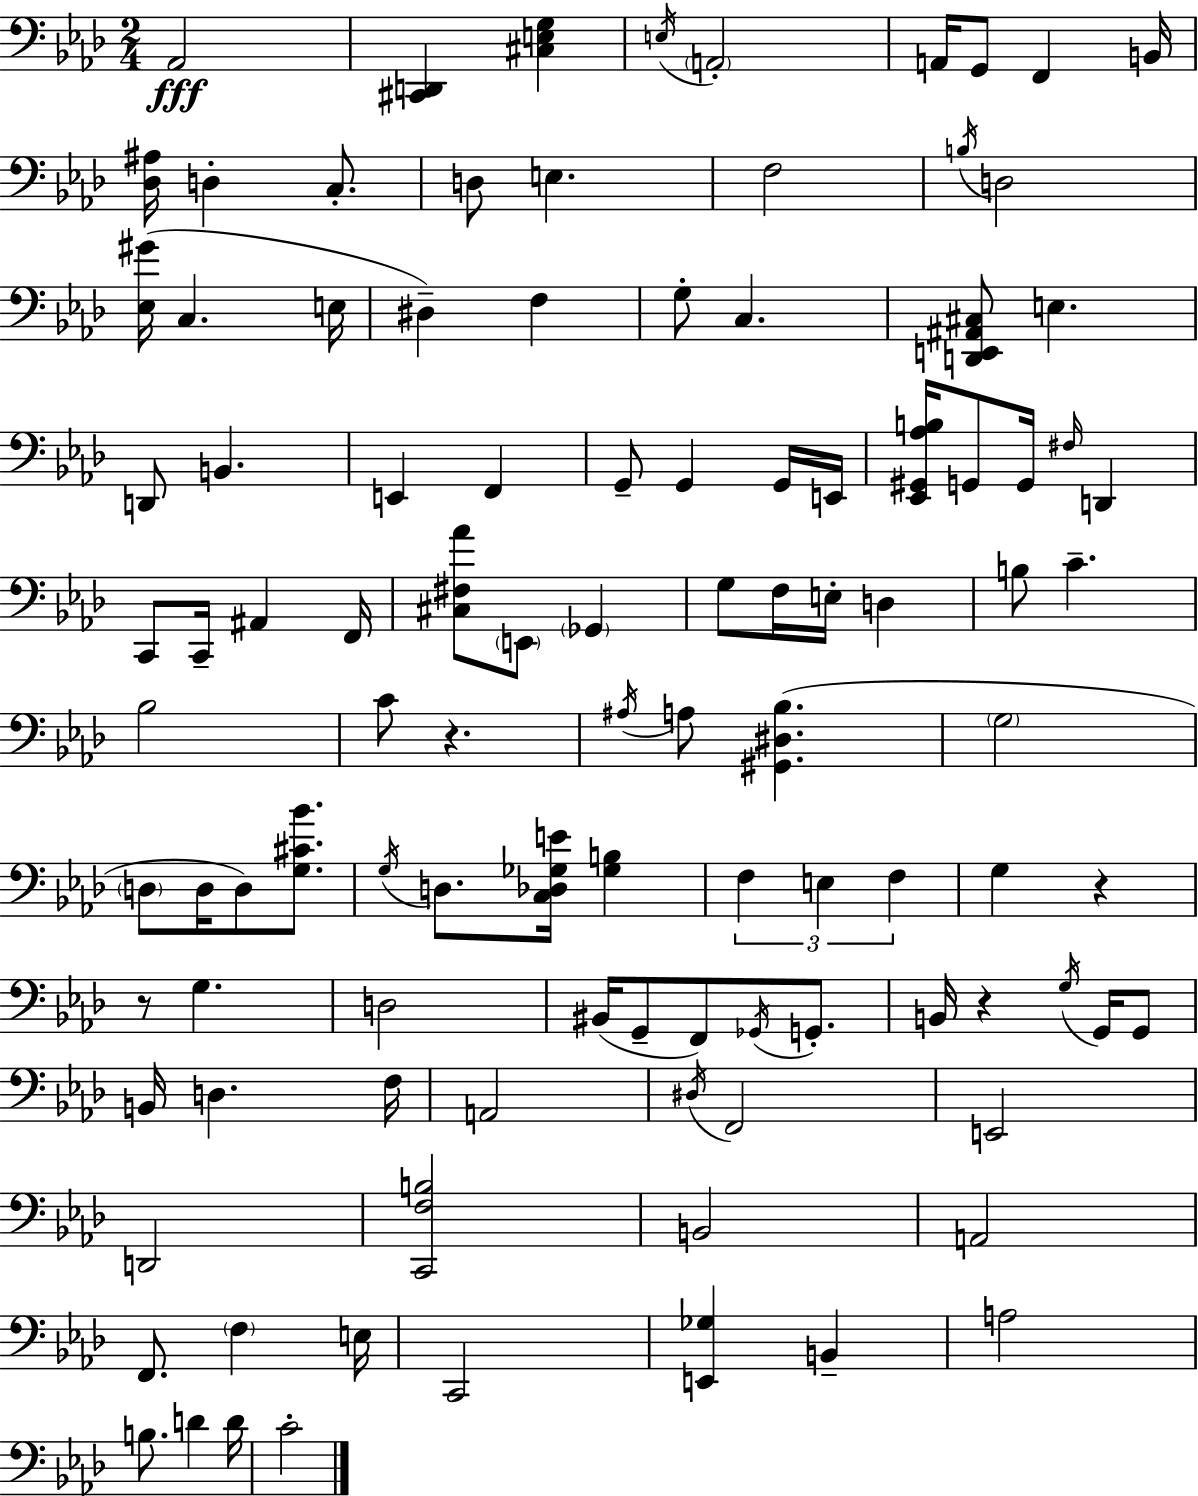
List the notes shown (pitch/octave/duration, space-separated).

Ab2/h [C#2,D2]/q [C#3,E3,G3]/q {E3/s} A2/h A2/s G2/e F2/q B2/s [Db3,A#3]/s D3/q C3/e. D3/e E3/q. F3/h {B3/s} D3/h [Eb3,G#4]/s C3/q. E3/s D#3/q F3/q G3/e C3/q. [D2,E2,A#2,C#3]/e E3/q. D2/e B2/q. E2/q F2/q G2/e G2/q G2/s E2/s [Eb2,G#2,Ab3,B3]/s G2/e G2/s {F#3/s} D2/q C2/e C2/s A#2/q F2/s [C#3,F#3,Ab4]/e E2/e Gb2/q G3/e F3/s E3/s D3/q B3/e C4/q. Bb3/h C4/e R/q. {A#3/s} A3/e [G#2,D#3,Bb3]/q. G3/h D3/e D3/s D3/e [G3,C#4,Bb4]/e. {G3/s} D3/e. [C3,Db3,Gb3,E4]/s [Gb3,B3]/q 3(F3/q E3/q F3/q) G3/q R/q R/e G3/q. D3/h B#2/s G2/e F2/e {Gb2/s} G2/e. B2/s R/q {G3/s} G2/s G2/e B2/s D3/q. F3/s A2/h {D#3/s} F2/h E2/h D2/h [C2,F3,B3]/h B2/h A2/h F2/e. F3/q E3/s C2/h [E2,Gb3]/q B2/q A3/h B3/e. D4/q D4/s C4/h